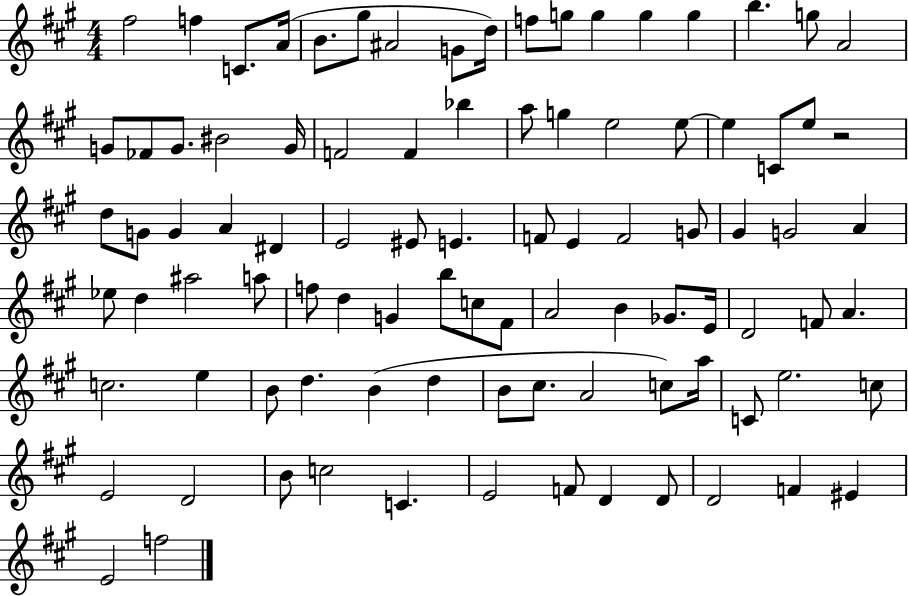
F#5/h F5/q C4/e. A4/s B4/e. G#5/e A#4/h G4/e D5/s F5/e G5/e G5/q G5/q G5/q B5/q. G5/e A4/h G4/e Fb4/e G4/e. B#4/h G4/s F4/h F4/q Bb5/q A5/e G5/q E5/h E5/e E5/q C4/e E5/e R/h D5/e G4/e G4/q A4/q D#4/q E4/h E#4/e E4/q. F4/e E4/q F4/h G4/e G#4/q G4/h A4/q Eb5/e D5/q A#5/h A5/e F5/e D5/q G4/q B5/e C5/e F#4/e A4/h B4/q Gb4/e. E4/s D4/h F4/e A4/q. C5/h. E5/q B4/e D5/q. B4/q D5/q B4/e C#5/e. A4/h C5/e A5/s C4/e E5/h. C5/e E4/h D4/h B4/e C5/h C4/q. E4/h F4/e D4/q D4/e D4/h F4/q E#4/q E4/h F5/h